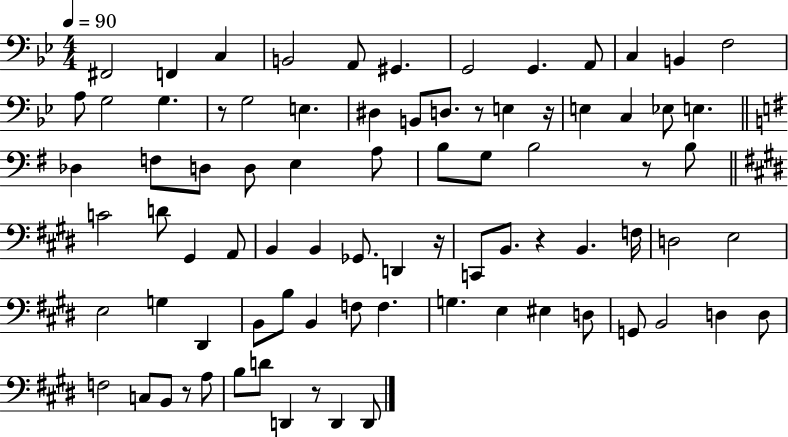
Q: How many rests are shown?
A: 8